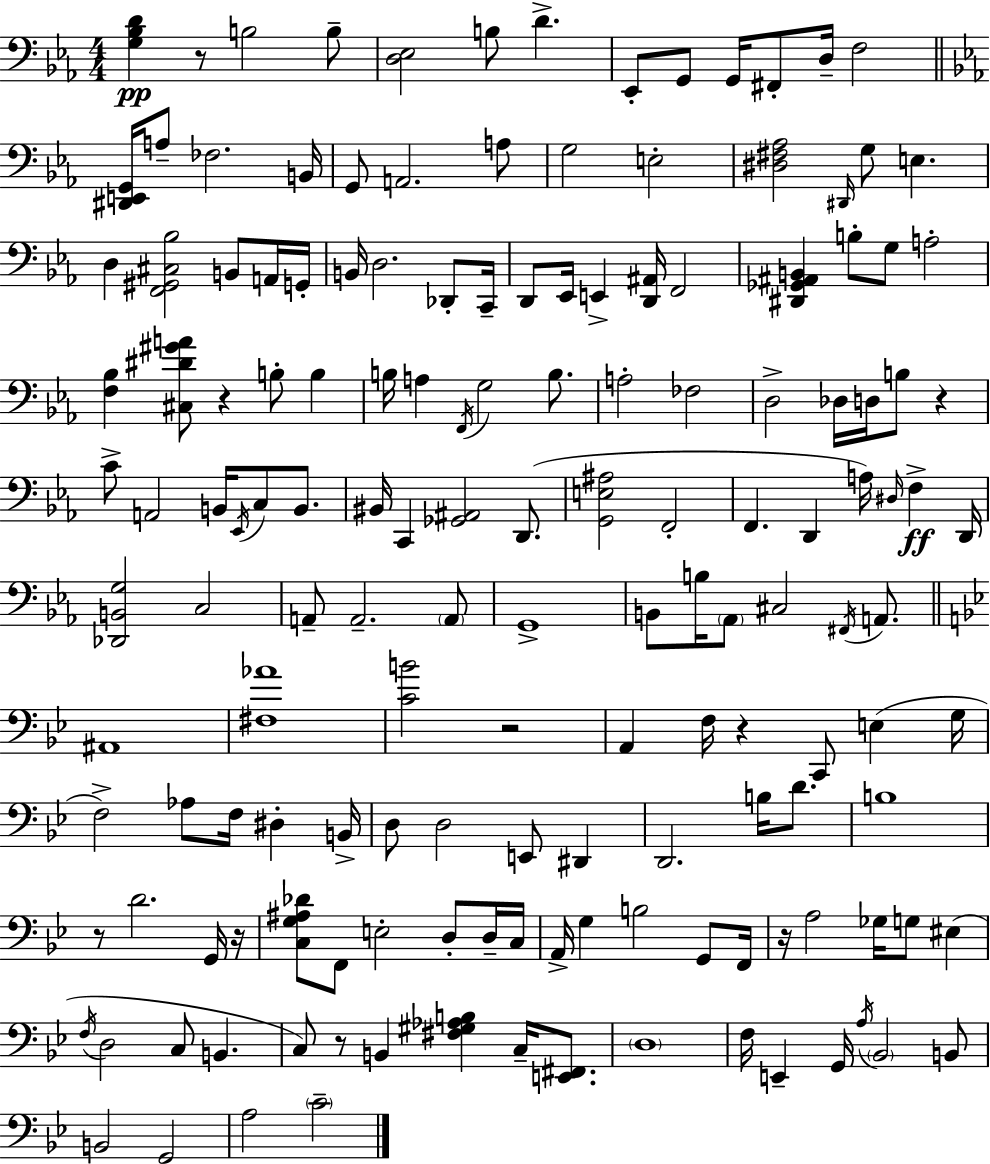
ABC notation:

X:1
T:
M:4/4
L:1/8
K:Eb clef=bass
!pp![G,B,D]2 z =B,4 !tenuto!=B, | [D,E,]4 =B, !accent!D3 | .E,, G,, G,,/2 .^F,, !tenuto!D,/2 =F,4 ||
K:Eb clef=bass
[^D,,=E,,G,,]/2 !tenuto!=A, _F,6 =B,,/2 | G,, =A,,6 =A, | G,4 .=E,4 | [^D,^F,A,]4 {^D,,/2} G, =E,3 |
D,2 [F,,^G,,^C,B,]4 =B,, =A,,/2 .=G,,/2 | =B,,/2 D,6 ._D,, !tenuto!C,,/2 | D,, E,,/2 !accent!=E,,2 [D,,^A,,]/2 F,,4 | [^D,,_G,,^A,,=B,,]2 .=B, =G, .=A,4 |
[F,B,]2 [^C,^D^G=A] z2 .=B, =B,2 | =B,/2 =A,2 {/F,,/2} G,4 =B,3/2 | .=A,4 _F,4 | !accent!D,4 _D,/2 =D,/2 =B, z2 |
!accent!C =A,,4 =B,,/2 {/E,,/2} C, =B,,3/2 | ^B,,/2 C,,2 [_G,,^A,,]4 (D,,3/2 | [G,,=E,^A,]4 .F,,4 | F,,3 D,,2 =A,/2) {^D,/2} !ff!!accent!F,2 =D,,/2 |
[_D,,=B,,G,]4 C,4 | !tenuto!=A,, !tenuto!=A,,6 =A,, | !accent!G,,8 | =B,, =B,/2 A,, ^C,4 {/^F,,/2} =A,,3/2 ||
K:Bb clef=bass
^A,,8 | [^F,_A]8 | [C=B]4 z4 | A,,2 F,/2 z2 C,, (=E,2 G,/2 |
!accent!F,4) _A, F,/2 .^D,2 !accent!=B,,/2 | D, D,4 =E,, ^D,,2 | D,,6 =B,/2 D3/2 | =B,8 |
z D6 G,,/2 z/2 | [C,G,^A,_D] F,, .=E,4 .=D, !tenuto!=D,/2 C,/2 | !accent!A,,/2 G,2 =B,4 G,, F,,/2 | z/2 A,4 _G,/2 =G, (^E,2 |
{/F,/2} D,4 C, =B,,3 | C,) z =B,,2 [^F,^G,_A,=B,]2 !tenuto!C,/2 [=E,,^F,,]3/2 | D,8 | F,/2 !tenuto!=E,,2 G,,/2 {/A,/2} B,,4 =B,, |
=B,,4 G,,4 | A,4 !tenuto!C4 |]